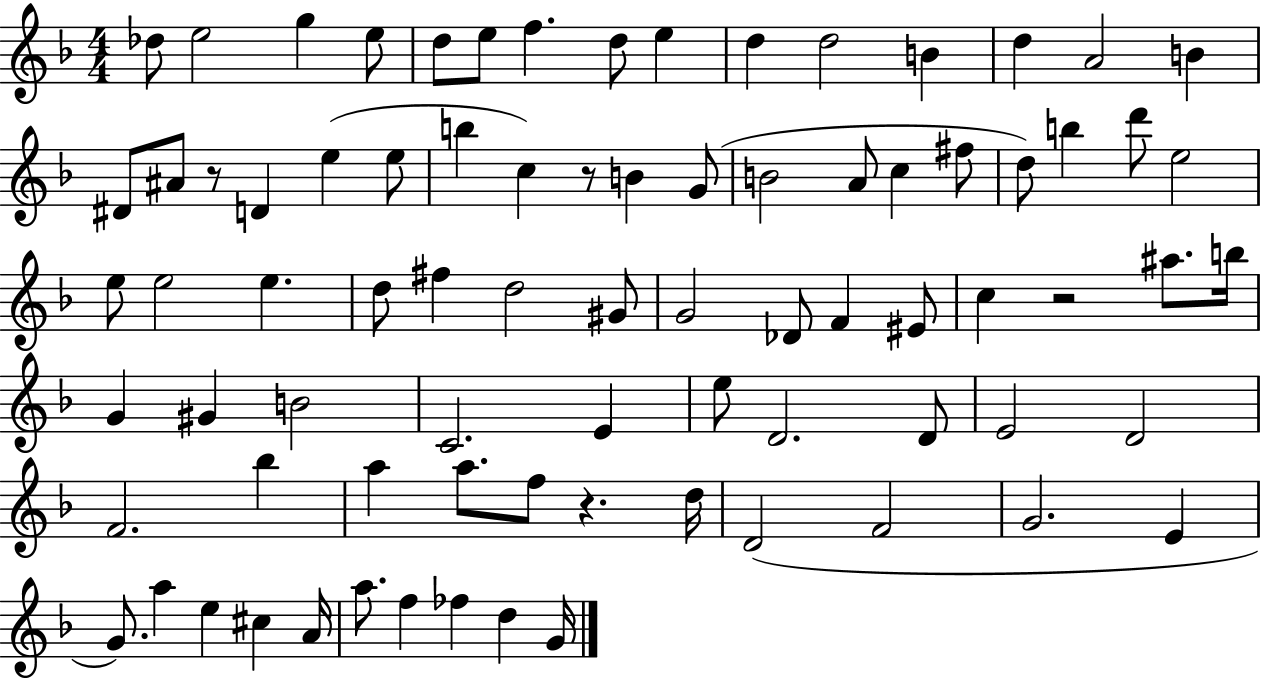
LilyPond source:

{
  \clef treble
  \numericTimeSignature
  \time 4/4
  \key f \major
  des''8 e''2 g''4 e''8 | d''8 e''8 f''4. d''8 e''4 | d''4 d''2 b'4 | d''4 a'2 b'4 | \break dis'8 ais'8 r8 d'4 e''4( e''8 | b''4 c''4) r8 b'4 g'8( | b'2 a'8 c''4 fis''8 | d''8) b''4 d'''8 e''2 | \break e''8 e''2 e''4. | d''8 fis''4 d''2 gis'8 | g'2 des'8 f'4 eis'8 | c''4 r2 ais''8. b''16 | \break g'4 gis'4 b'2 | c'2. e'4 | e''8 d'2. d'8 | e'2 d'2 | \break f'2. bes''4 | a''4 a''8. f''8 r4. d''16 | d'2( f'2 | g'2. e'4 | \break g'8.) a''4 e''4 cis''4 a'16 | a''8. f''4 fes''4 d''4 g'16 | \bar "|."
}